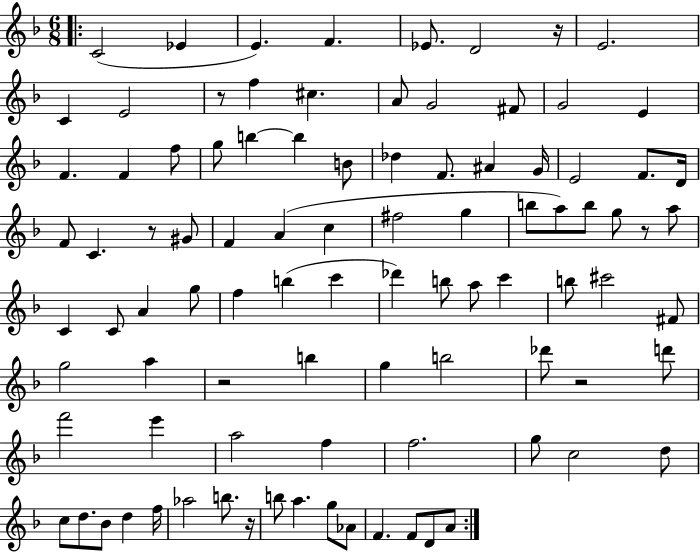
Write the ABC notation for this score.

X:1
T:
M:6/8
L:1/8
K:F
|: (C4 _E2 | E3) F3 | _E3/2 D4 z/2 | E6 |
C2 E4 | z f2 ^c3 | A G4 ^F | G4 E2 |
F3 F2 f | g =b2- =b2 =B | _d2 F3/2 ^A2 G/2 | E4 F3/2 D/2 |
F C3 z ^G | F2 (A2 c2 | ^f4 g2 | =b a) =b g z a |
C2 C A2 g | f2 (=b2 c'2 | _d'2) =b a c'2 | =b ^c'4 ^F |
g4 a2 | z4 =b2 | g2 =b4 | _d' z4 =d' |
f'4 e'2 | a4 f2 | f6 | g c4 d |
c d3/2 B d2 f/2 | _a4 =b3/2 z/2 | =b a3 g _A | F3 F D A :|